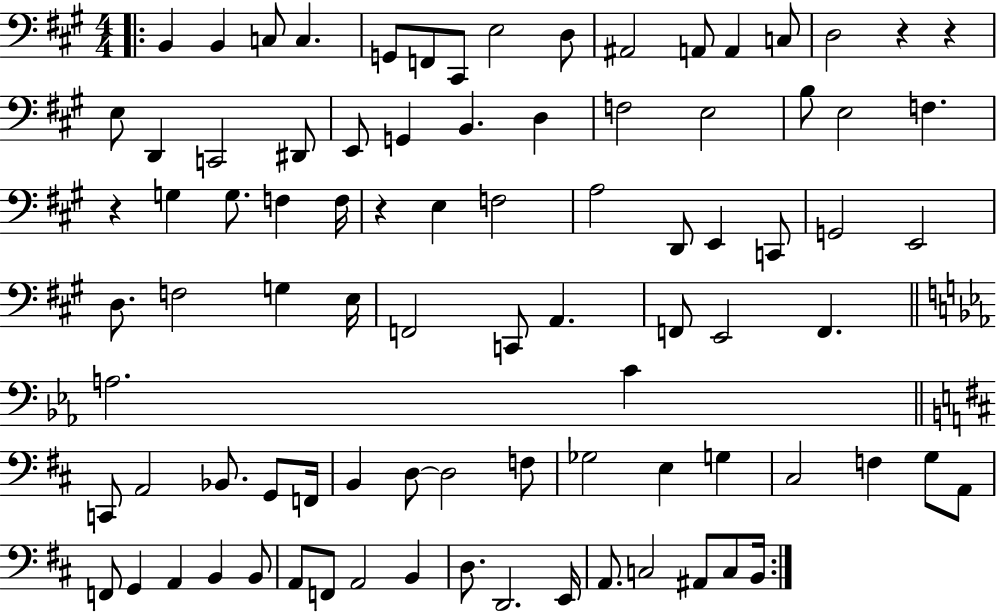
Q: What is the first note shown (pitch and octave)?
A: B2